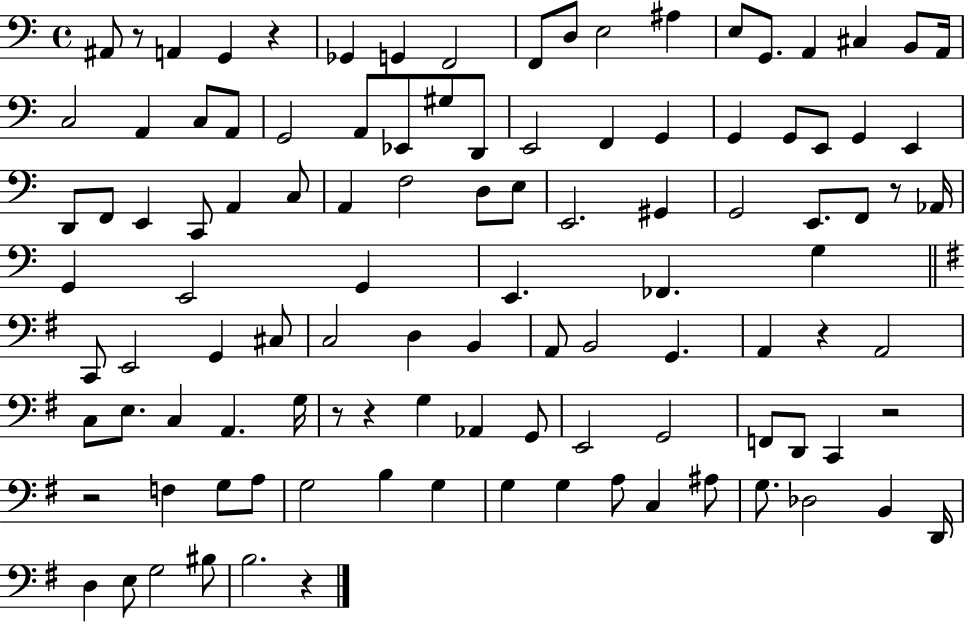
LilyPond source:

{
  \clef bass
  \time 4/4
  \defaultTimeSignature
  \key c \major
  ais,8 r8 a,4 g,4 r4 | ges,4 g,4 f,2 | f,8 d8 e2 ais4 | e8 g,8. a,4 cis4 b,8 a,16 | \break c2 a,4 c8 a,8 | g,2 a,8 ees,8 gis8 d,8 | e,2 f,4 g,4 | g,4 g,8 e,8 g,4 e,4 | \break d,8 f,8 e,4 c,8 a,4 c8 | a,4 f2 d8 e8 | e,2. gis,4 | g,2 e,8. f,8 r8 aes,16 | \break g,4 e,2 g,4 | e,4. fes,4. g4 | \bar "||" \break \key e \minor c,8 e,2 g,4 cis8 | c2 d4 b,4 | a,8 b,2 g,4. | a,4 r4 a,2 | \break c8 e8. c4 a,4. g16 | r8 r4 g4 aes,4 g,8 | e,2 g,2 | f,8 d,8 c,4 r2 | \break r2 f4 g8 a8 | g2 b4 g4 | g4 g4 a8 c4 ais8 | g8. des2 b,4 d,16 | \break d4 e8 g2 bis8 | b2. r4 | \bar "|."
}